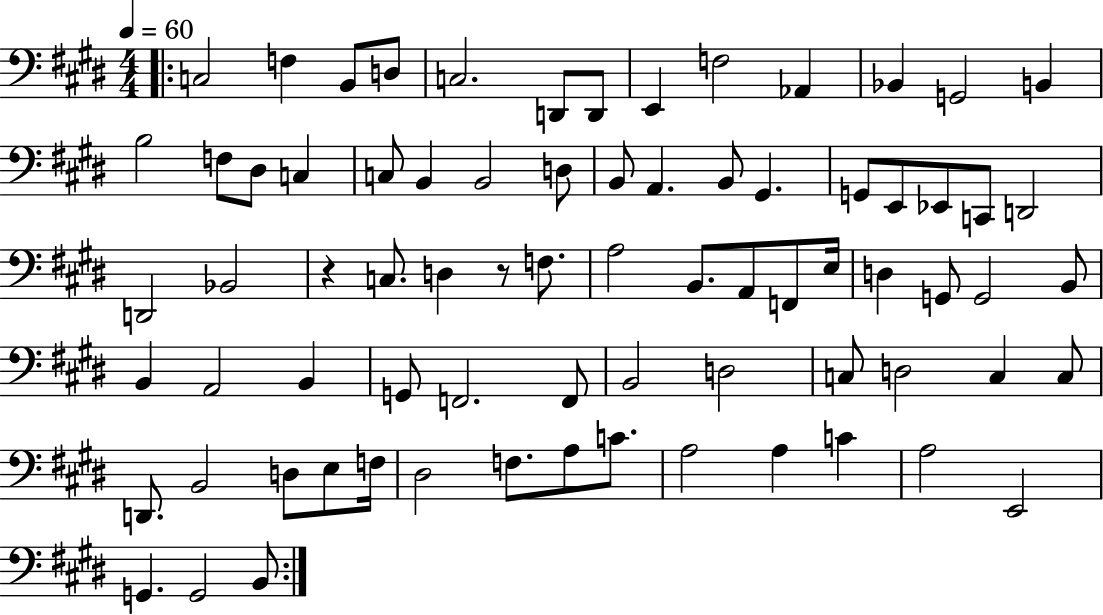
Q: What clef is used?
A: bass